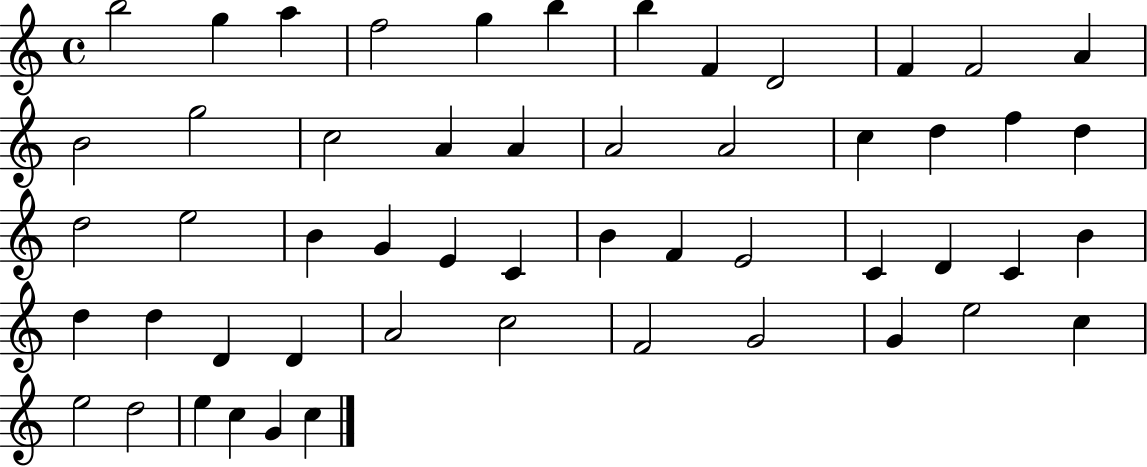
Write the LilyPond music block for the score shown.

{
  \clef treble
  \time 4/4
  \defaultTimeSignature
  \key c \major
  b''2 g''4 a''4 | f''2 g''4 b''4 | b''4 f'4 d'2 | f'4 f'2 a'4 | \break b'2 g''2 | c''2 a'4 a'4 | a'2 a'2 | c''4 d''4 f''4 d''4 | \break d''2 e''2 | b'4 g'4 e'4 c'4 | b'4 f'4 e'2 | c'4 d'4 c'4 b'4 | \break d''4 d''4 d'4 d'4 | a'2 c''2 | f'2 g'2 | g'4 e''2 c''4 | \break e''2 d''2 | e''4 c''4 g'4 c''4 | \bar "|."
}